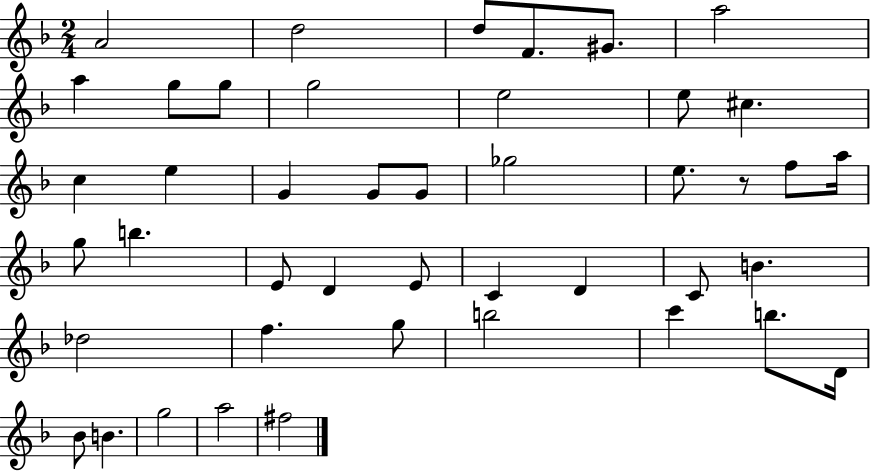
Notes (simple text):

A4/h D5/h D5/e F4/e. G#4/e. A5/h A5/q G5/e G5/e G5/h E5/h E5/e C#5/q. C5/q E5/q G4/q G4/e G4/e Gb5/h E5/e. R/e F5/e A5/s G5/e B5/q. E4/e D4/q E4/e C4/q D4/q C4/e B4/q. Db5/h F5/q. G5/e B5/h C6/q B5/e. D4/s Bb4/e B4/q. G5/h A5/h F#5/h